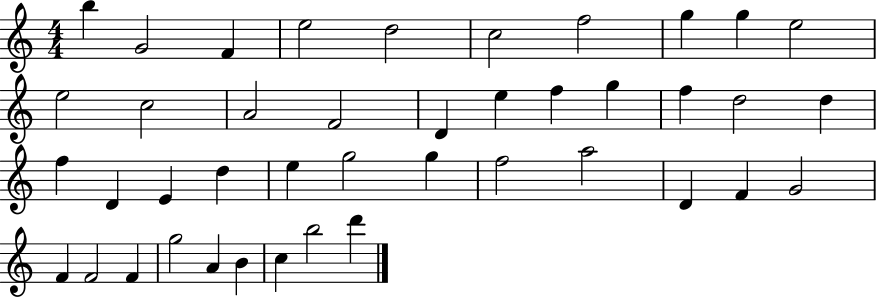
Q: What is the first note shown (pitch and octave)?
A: B5